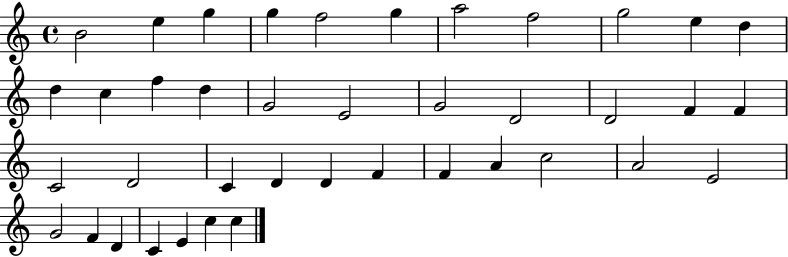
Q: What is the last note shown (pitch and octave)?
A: C5